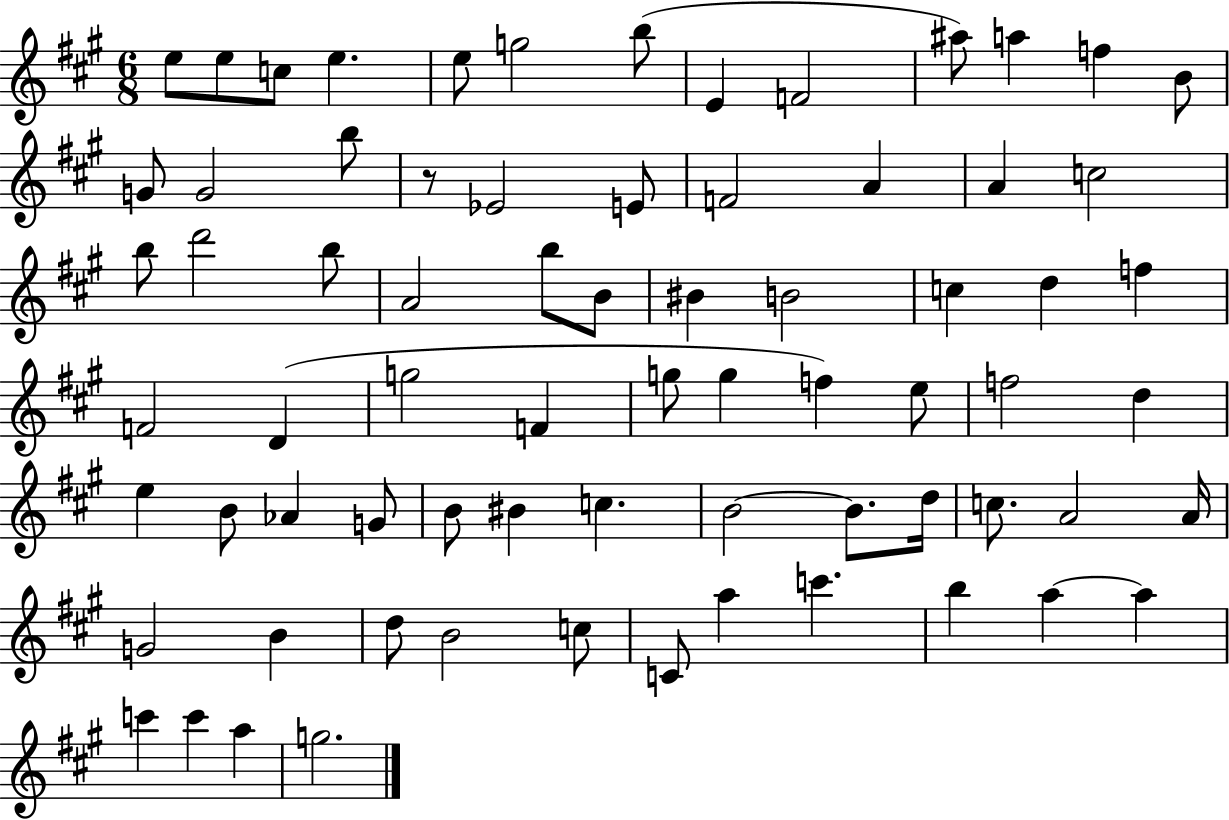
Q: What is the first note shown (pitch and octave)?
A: E5